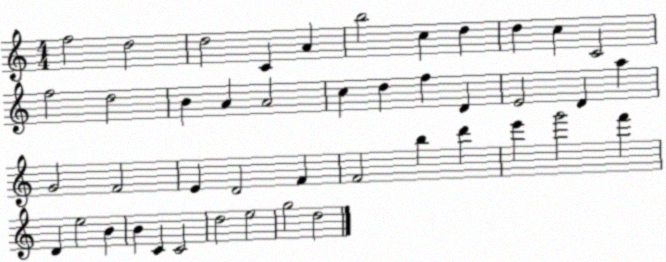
X:1
T:
M:4/4
L:1/8
K:C
f4 d4 | d4 C2 A2 | b4 c2 d2 | d2 c2 C4 |
f4 d4 | B2 A2 A4 | c2 d2 f2 D2 | E4 D2 a2 |
G4 F4 | E2 D4 F2 | F4 b2 d'2 | e'2 g'4 f'2 |
D2 e4 B2 | B2 C2 C4 | d4 e4 | g4 d4 |]